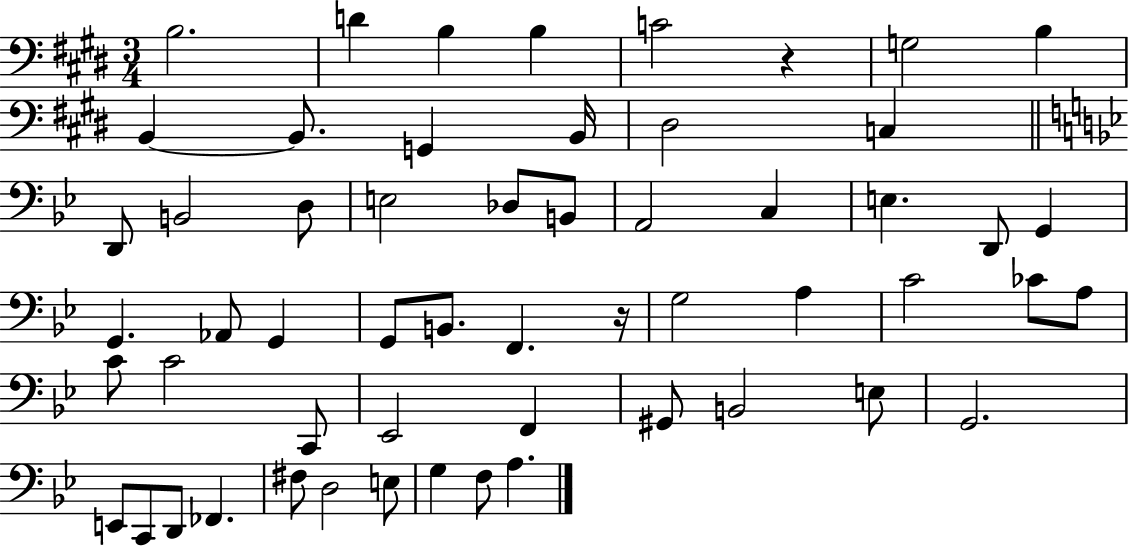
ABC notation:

X:1
T:
M:3/4
L:1/8
K:E clef=bass
B,6 | =D2 B,2 B,2 | =C4 z2 | =G,4 B,2 |
B,,2- B,,3/2 =G,,2 B,,/2 | D,4 =C,2 ||
K:Gm clef=bass
D,, =B,,4 D, | =E,4 _D, =B,, | A,,4 C,2 | =E,3 D,, G,,2 |
G,,3 _A,, G,,2 | G,, =B,,3/2 F,,3 z/2 | G,4 A,2 | C4 _C A, |
C C4 C,, | E,,4 F,,2 | ^G,, =B,,4 =E, | G,,6 |
=E,, C,, D,, _F,,3 | ^F, D,4 =E, | G,2 F, A,3 |]